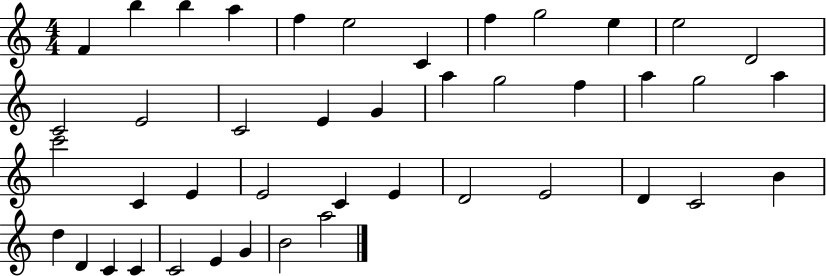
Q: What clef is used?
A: treble